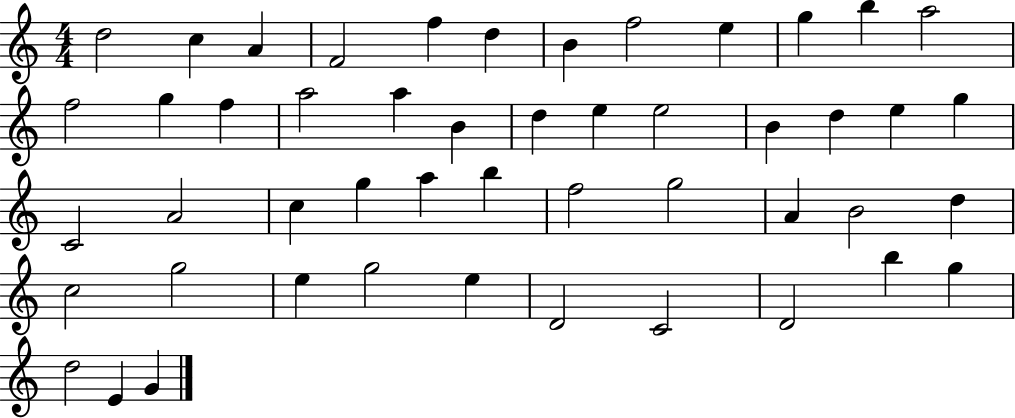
{
  \clef treble
  \numericTimeSignature
  \time 4/4
  \key c \major
  d''2 c''4 a'4 | f'2 f''4 d''4 | b'4 f''2 e''4 | g''4 b''4 a''2 | \break f''2 g''4 f''4 | a''2 a''4 b'4 | d''4 e''4 e''2 | b'4 d''4 e''4 g''4 | \break c'2 a'2 | c''4 g''4 a''4 b''4 | f''2 g''2 | a'4 b'2 d''4 | \break c''2 g''2 | e''4 g''2 e''4 | d'2 c'2 | d'2 b''4 g''4 | \break d''2 e'4 g'4 | \bar "|."
}